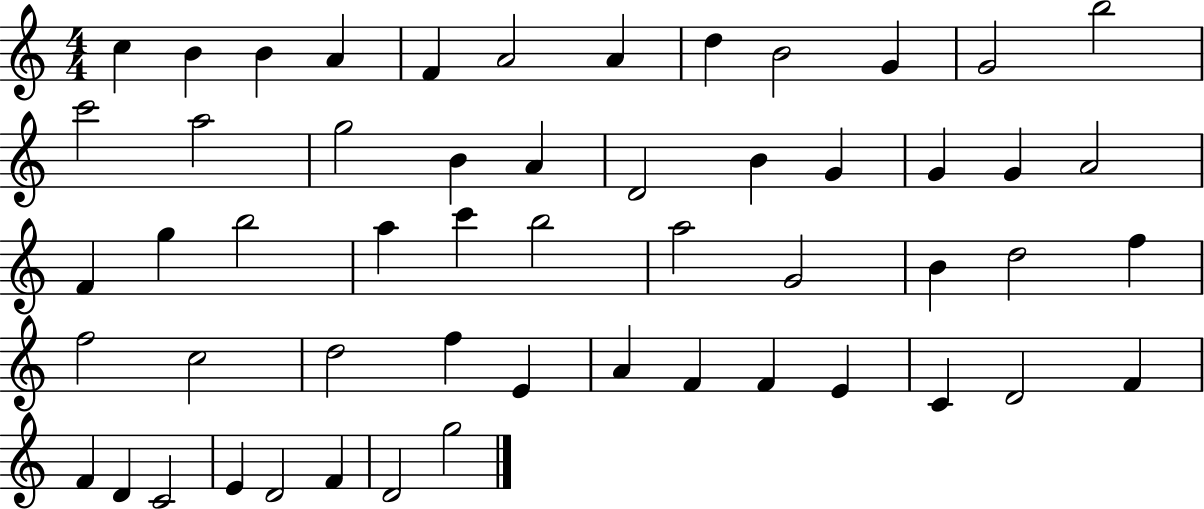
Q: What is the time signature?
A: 4/4